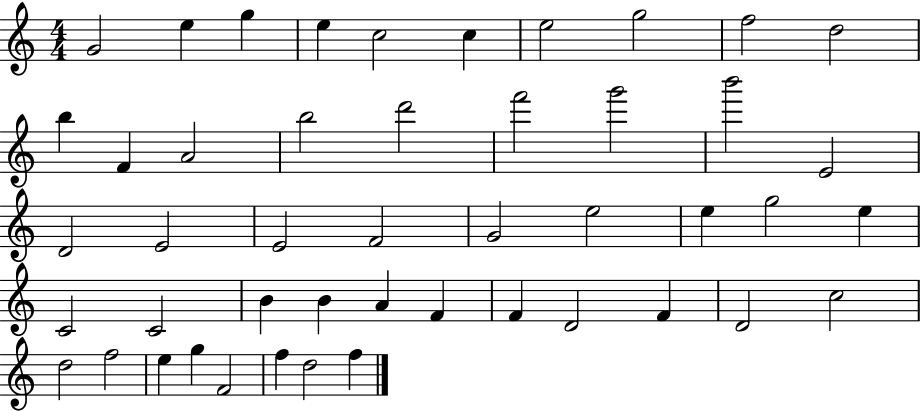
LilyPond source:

{
  \clef treble
  \numericTimeSignature
  \time 4/4
  \key c \major
  g'2 e''4 g''4 | e''4 c''2 c''4 | e''2 g''2 | f''2 d''2 | \break b''4 f'4 a'2 | b''2 d'''2 | f'''2 g'''2 | b'''2 e'2 | \break d'2 e'2 | e'2 f'2 | g'2 e''2 | e''4 g''2 e''4 | \break c'2 c'2 | b'4 b'4 a'4 f'4 | f'4 d'2 f'4 | d'2 c''2 | \break d''2 f''2 | e''4 g''4 f'2 | f''4 d''2 f''4 | \bar "|."
}